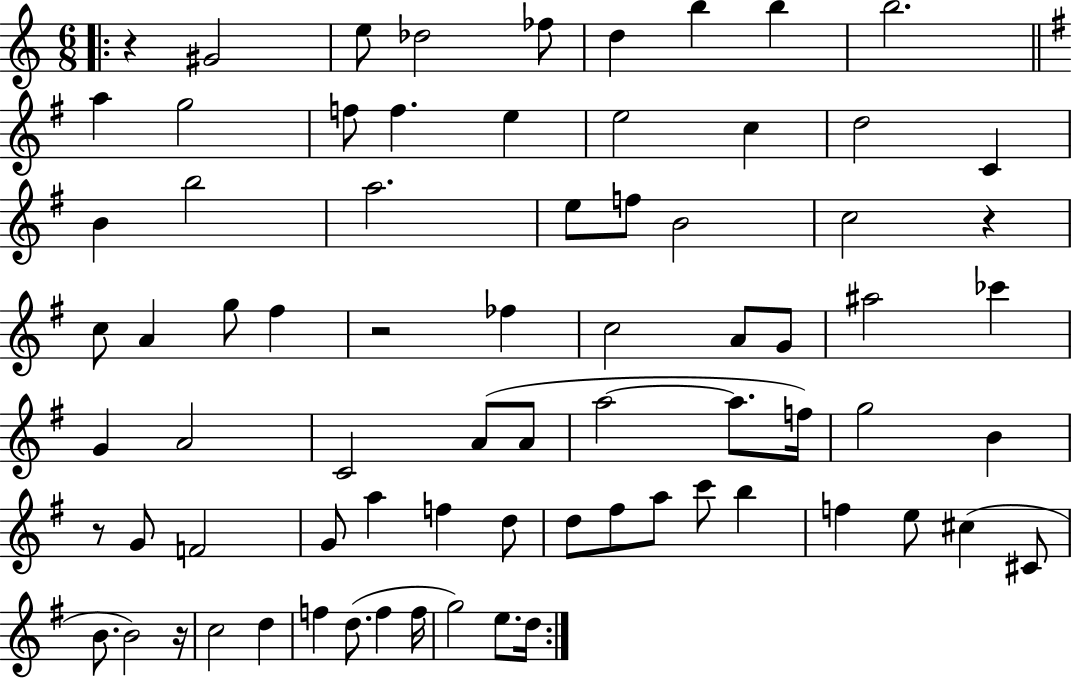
X:1
T:
M:6/8
L:1/8
K:C
|: z2 ^G4 | e _d4 _f | d2 b2 b2 | b6 ||
K:G
a2 g4 | =f =f3 e2 | e4 c2 | d4 C2 |
B2 b4 | a6 | e =f B4 | c4 z2 |
c A2 g f2 | z4 _f2 | c4 A G | ^a4 _c'2 |
G2 A4 | C4 (A A | a4- a3/2 =f/2) | g4 B2 |
z G =F4 | G a2 =f2 d | d f a c' b2 | =f2 e (^c2 ^C |
B3/2 B4) z/2 | c4 d2 | =f2 (d3/2 =f2 =f/2 | g4) e3/2 d/2 :|